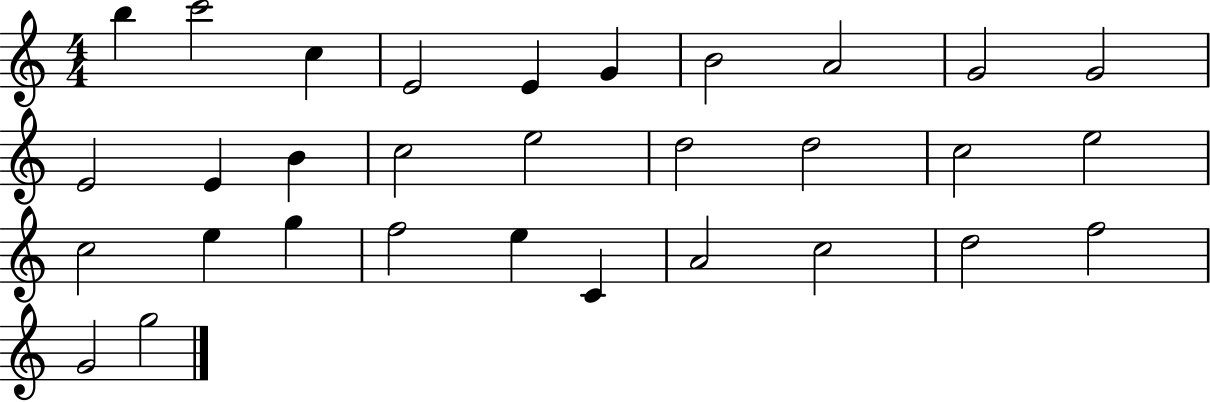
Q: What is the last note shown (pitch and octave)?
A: G5